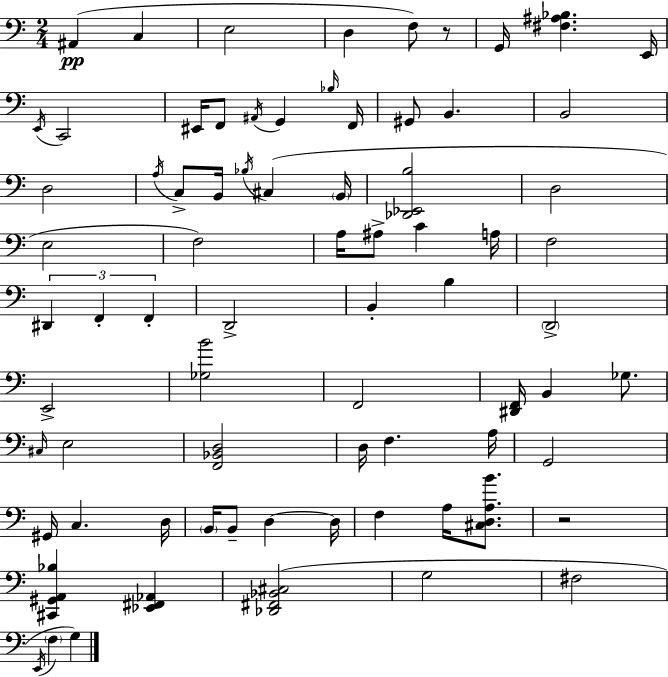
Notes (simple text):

A#2/q C3/q E3/h D3/q F3/e R/e G2/s [F#3,A#3,Bb3]/q. E2/s {E2/s} C2/h E#2/s F2/e {A#2/s} G2/q {Bb3/s} F2/s G#2/e B2/q. B2/h D3/h {A3/s} C3/e B2/s {Bb3/s} C#3/q B2/s [Db2,Eb2,B3]/h D3/h E3/h F3/h A3/s A#3/e C4/q A3/s F3/h 3(D#2/q F2/q F2/q) D2/h B2/q B3/q D2/h E2/h [Gb3,B4]/h F2/h [D#2,F2]/s B2/q Gb3/e. {C#3/s} E3/h [F2,Bb2,D3]/h D3/s F3/q. A3/s G2/h G#2/s C3/q. D3/s B2/s B2/e D3/q D3/s F3/q A3/s [C#3,D3,A3,B4]/e. R/h [C#2,G#2,A2,Bb3]/q [Eb2,F#2,Ab2]/q [Db2,F#2,Bb2,C#3]/h G3/h F#3/h {E2/s} F3/q G3/q